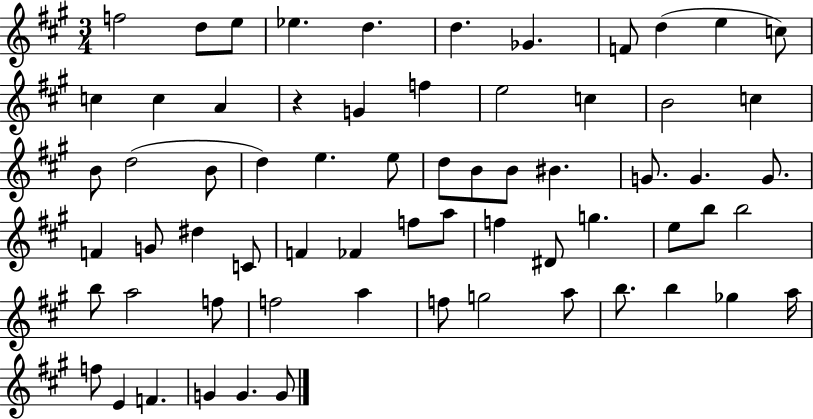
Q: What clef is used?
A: treble